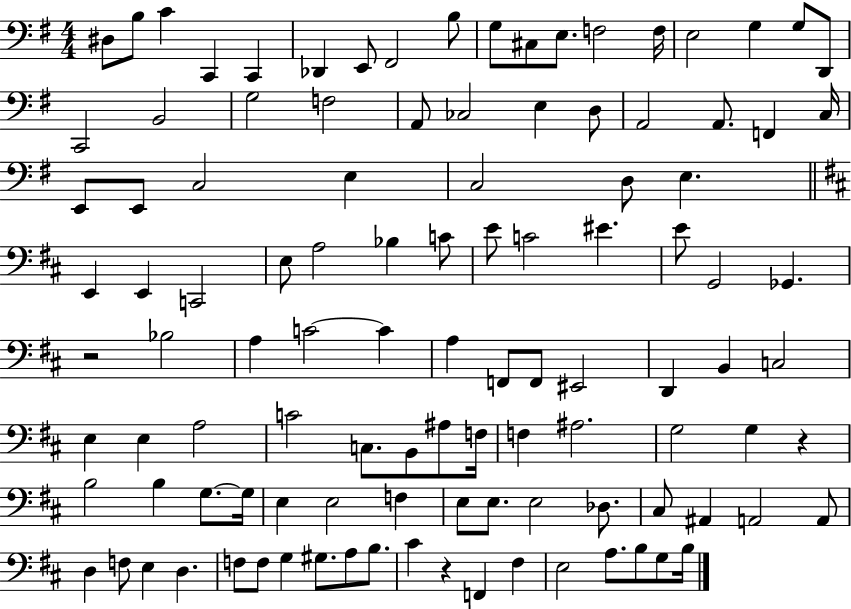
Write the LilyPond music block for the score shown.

{
  \clef bass
  \numericTimeSignature
  \time 4/4
  \key g \major
  dis8 b8 c'4 c,4 c,4 | des,4 e,8 fis,2 b8 | g8 cis8 e8. f2 f16 | e2 g4 g8 d,8 | \break c,2 b,2 | g2 f2 | a,8 ces2 e4 d8 | a,2 a,8. f,4 c16 | \break e,8 e,8 c2 e4 | c2 d8 e4. | \bar "||" \break \key d \major e,4 e,4 c,2 | e8 a2 bes4 c'8 | e'8 c'2 eis'4. | e'8 g,2 ges,4. | \break r2 bes2 | a4 c'2~ c'4 | a4 f,8 f,8 eis,2 | d,4 b,4 c2 | \break e4 e4 a2 | c'2 c8. b,8 ais8 f16 | f4 ais2. | g2 g4 r4 | \break b2 b4 g8.~ g16 | e4 e2 f4 | e8 e8. e2 des8. | cis8 ais,4 a,2 a,8 | \break d4 f8 e4 d4. | f8 f8 g4 gis8. a8 b8. | cis'4 r4 f,4 fis4 | e2 a8. b8 g8 b16 | \break \bar "|."
}